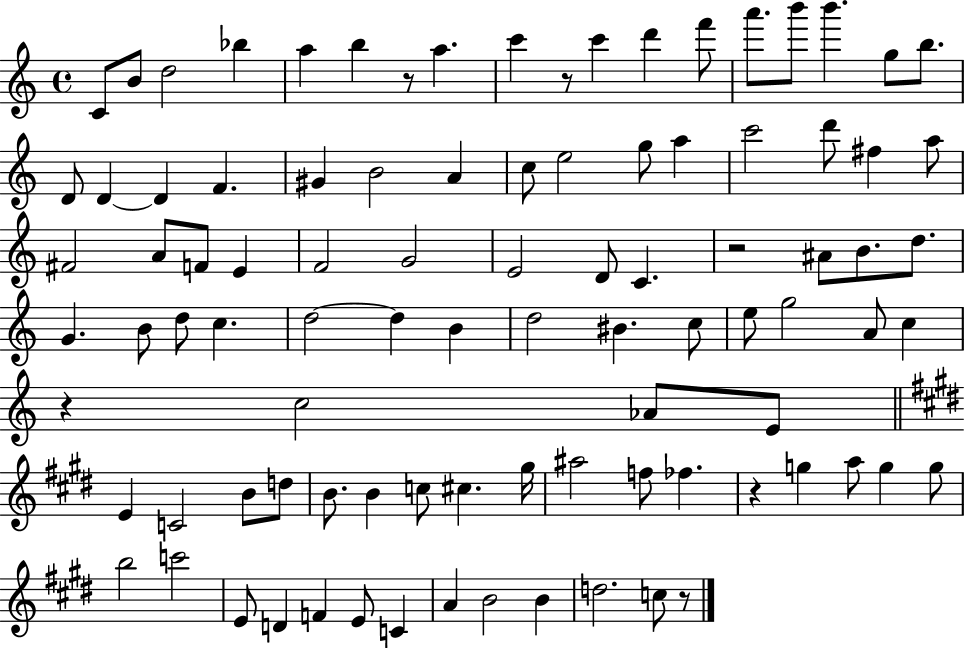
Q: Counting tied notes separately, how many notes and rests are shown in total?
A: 94